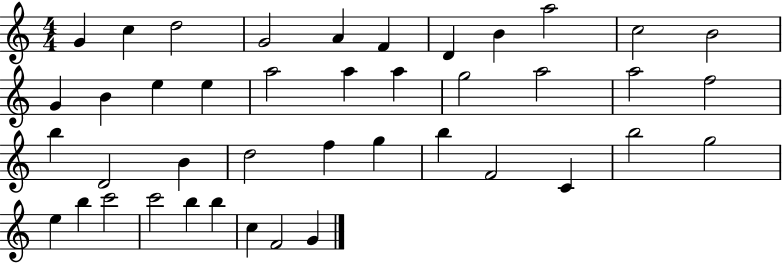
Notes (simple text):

G4/q C5/q D5/h G4/h A4/q F4/q D4/q B4/q A5/h C5/h B4/h G4/q B4/q E5/q E5/q A5/h A5/q A5/q G5/h A5/h A5/h F5/h B5/q D4/h B4/q D5/h F5/q G5/q B5/q F4/h C4/q B5/h G5/h E5/q B5/q C6/h C6/h B5/q B5/q C5/q F4/h G4/q